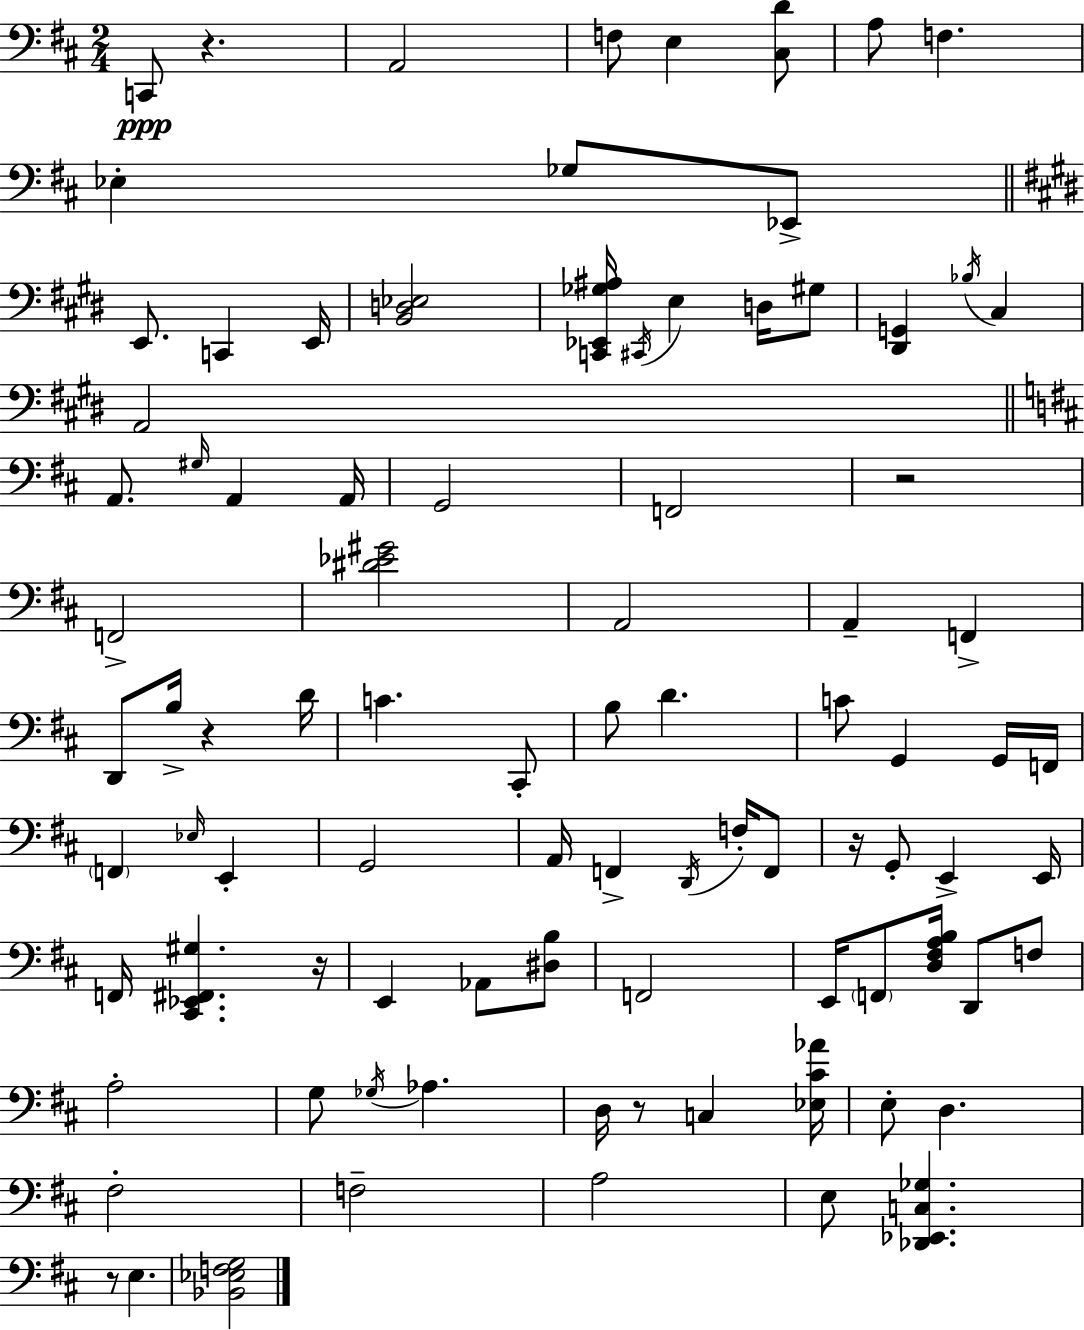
{
  \clef bass
  \numericTimeSignature
  \time 2/4
  \key d \major
  c,8\ppp r4. | a,2 | f8 e4 <cis d'>8 | a8 f4. | \break ees4-. ges8 ees,8-> | \bar "||" \break \key e \major e,8. c,4 e,16 | <b, d ees>2 | <c, ees, ges ais>16 \acciaccatura { cis,16 } e4 d16 gis8 | <dis, g,>4 \acciaccatura { bes16 } cis4 | \break a,2 | \bar "||" \break \key d \major a,8. \grace { gis16 } a,4 a,16 | g,2 | f,2 | r2 | \break f,2-> | <dis' ees' gis'>2 | a,2 | a,4-- f,4-> | \break d,8 b16-> r4 d'16 | c'4. cis,8-. | b8 d'4. | c'8 g,4 g,16 f,16 | \break \parenthesize f,4 \grace { ees16 } e,4-. | g,2 | a,16 f,4-> \acciaccatura { d,16 } f16-. f,8 | r16 g,8-. e,4-> e,16 | \break f,16 <cis, ees, fis, gis>4. r16 | e,4 aes,8 <dis b>8 | f,2 | e,16 \parenthesize f,8 <d fis a b>16 d,8 f8 | \break a2-. | g8 \acciaccatura { ges16 } aes4. | d16 r8 c4 <ees cis' aes'>16 | e8-. d4. | \break fis2-. | f2-- | a2 | e8 <des, ees, c ges>4. | \break r8 e4. | <bes, ees f g>2 | \bar "|."
}